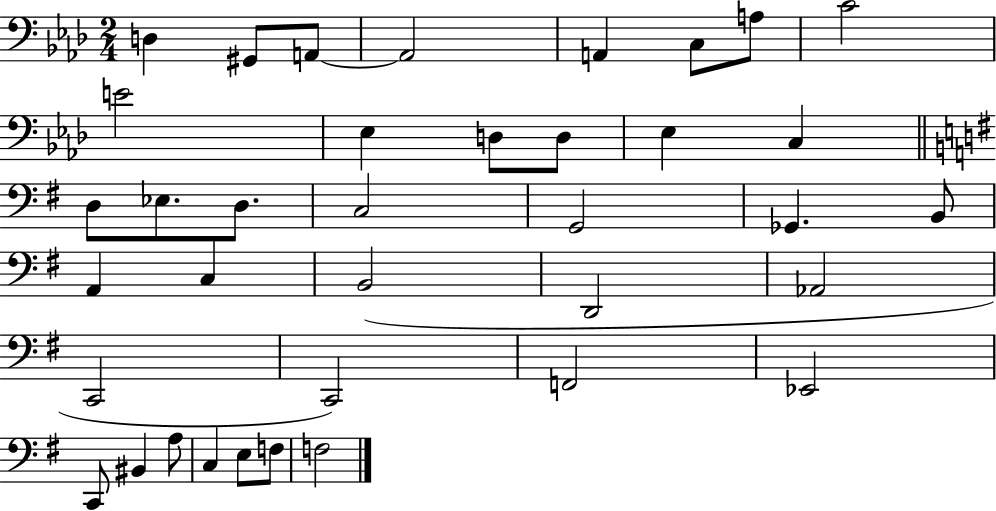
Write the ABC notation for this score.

X:1
T:
M:2/4
L:1/8
K:Ab clef=bass
=D,2 ^G,, =A,,- | =A,,4 | =A,,2 C, =A, | C4 |
=E4 | E,2 =D, =D, | E,2 C,2 ||
K:G clef=bass
D, _E,3/2 D,3/2 | C,4 | G,,4 | _G,,3 B,, |
A,,2 C,2 | (B,,4 | D,,4 | _A,,4 |
C,,4 | C,,4) | =F,,4 | _E,,4 |
C,, ^B,,2 A, | C,2 E, =F, | =F,4 |]